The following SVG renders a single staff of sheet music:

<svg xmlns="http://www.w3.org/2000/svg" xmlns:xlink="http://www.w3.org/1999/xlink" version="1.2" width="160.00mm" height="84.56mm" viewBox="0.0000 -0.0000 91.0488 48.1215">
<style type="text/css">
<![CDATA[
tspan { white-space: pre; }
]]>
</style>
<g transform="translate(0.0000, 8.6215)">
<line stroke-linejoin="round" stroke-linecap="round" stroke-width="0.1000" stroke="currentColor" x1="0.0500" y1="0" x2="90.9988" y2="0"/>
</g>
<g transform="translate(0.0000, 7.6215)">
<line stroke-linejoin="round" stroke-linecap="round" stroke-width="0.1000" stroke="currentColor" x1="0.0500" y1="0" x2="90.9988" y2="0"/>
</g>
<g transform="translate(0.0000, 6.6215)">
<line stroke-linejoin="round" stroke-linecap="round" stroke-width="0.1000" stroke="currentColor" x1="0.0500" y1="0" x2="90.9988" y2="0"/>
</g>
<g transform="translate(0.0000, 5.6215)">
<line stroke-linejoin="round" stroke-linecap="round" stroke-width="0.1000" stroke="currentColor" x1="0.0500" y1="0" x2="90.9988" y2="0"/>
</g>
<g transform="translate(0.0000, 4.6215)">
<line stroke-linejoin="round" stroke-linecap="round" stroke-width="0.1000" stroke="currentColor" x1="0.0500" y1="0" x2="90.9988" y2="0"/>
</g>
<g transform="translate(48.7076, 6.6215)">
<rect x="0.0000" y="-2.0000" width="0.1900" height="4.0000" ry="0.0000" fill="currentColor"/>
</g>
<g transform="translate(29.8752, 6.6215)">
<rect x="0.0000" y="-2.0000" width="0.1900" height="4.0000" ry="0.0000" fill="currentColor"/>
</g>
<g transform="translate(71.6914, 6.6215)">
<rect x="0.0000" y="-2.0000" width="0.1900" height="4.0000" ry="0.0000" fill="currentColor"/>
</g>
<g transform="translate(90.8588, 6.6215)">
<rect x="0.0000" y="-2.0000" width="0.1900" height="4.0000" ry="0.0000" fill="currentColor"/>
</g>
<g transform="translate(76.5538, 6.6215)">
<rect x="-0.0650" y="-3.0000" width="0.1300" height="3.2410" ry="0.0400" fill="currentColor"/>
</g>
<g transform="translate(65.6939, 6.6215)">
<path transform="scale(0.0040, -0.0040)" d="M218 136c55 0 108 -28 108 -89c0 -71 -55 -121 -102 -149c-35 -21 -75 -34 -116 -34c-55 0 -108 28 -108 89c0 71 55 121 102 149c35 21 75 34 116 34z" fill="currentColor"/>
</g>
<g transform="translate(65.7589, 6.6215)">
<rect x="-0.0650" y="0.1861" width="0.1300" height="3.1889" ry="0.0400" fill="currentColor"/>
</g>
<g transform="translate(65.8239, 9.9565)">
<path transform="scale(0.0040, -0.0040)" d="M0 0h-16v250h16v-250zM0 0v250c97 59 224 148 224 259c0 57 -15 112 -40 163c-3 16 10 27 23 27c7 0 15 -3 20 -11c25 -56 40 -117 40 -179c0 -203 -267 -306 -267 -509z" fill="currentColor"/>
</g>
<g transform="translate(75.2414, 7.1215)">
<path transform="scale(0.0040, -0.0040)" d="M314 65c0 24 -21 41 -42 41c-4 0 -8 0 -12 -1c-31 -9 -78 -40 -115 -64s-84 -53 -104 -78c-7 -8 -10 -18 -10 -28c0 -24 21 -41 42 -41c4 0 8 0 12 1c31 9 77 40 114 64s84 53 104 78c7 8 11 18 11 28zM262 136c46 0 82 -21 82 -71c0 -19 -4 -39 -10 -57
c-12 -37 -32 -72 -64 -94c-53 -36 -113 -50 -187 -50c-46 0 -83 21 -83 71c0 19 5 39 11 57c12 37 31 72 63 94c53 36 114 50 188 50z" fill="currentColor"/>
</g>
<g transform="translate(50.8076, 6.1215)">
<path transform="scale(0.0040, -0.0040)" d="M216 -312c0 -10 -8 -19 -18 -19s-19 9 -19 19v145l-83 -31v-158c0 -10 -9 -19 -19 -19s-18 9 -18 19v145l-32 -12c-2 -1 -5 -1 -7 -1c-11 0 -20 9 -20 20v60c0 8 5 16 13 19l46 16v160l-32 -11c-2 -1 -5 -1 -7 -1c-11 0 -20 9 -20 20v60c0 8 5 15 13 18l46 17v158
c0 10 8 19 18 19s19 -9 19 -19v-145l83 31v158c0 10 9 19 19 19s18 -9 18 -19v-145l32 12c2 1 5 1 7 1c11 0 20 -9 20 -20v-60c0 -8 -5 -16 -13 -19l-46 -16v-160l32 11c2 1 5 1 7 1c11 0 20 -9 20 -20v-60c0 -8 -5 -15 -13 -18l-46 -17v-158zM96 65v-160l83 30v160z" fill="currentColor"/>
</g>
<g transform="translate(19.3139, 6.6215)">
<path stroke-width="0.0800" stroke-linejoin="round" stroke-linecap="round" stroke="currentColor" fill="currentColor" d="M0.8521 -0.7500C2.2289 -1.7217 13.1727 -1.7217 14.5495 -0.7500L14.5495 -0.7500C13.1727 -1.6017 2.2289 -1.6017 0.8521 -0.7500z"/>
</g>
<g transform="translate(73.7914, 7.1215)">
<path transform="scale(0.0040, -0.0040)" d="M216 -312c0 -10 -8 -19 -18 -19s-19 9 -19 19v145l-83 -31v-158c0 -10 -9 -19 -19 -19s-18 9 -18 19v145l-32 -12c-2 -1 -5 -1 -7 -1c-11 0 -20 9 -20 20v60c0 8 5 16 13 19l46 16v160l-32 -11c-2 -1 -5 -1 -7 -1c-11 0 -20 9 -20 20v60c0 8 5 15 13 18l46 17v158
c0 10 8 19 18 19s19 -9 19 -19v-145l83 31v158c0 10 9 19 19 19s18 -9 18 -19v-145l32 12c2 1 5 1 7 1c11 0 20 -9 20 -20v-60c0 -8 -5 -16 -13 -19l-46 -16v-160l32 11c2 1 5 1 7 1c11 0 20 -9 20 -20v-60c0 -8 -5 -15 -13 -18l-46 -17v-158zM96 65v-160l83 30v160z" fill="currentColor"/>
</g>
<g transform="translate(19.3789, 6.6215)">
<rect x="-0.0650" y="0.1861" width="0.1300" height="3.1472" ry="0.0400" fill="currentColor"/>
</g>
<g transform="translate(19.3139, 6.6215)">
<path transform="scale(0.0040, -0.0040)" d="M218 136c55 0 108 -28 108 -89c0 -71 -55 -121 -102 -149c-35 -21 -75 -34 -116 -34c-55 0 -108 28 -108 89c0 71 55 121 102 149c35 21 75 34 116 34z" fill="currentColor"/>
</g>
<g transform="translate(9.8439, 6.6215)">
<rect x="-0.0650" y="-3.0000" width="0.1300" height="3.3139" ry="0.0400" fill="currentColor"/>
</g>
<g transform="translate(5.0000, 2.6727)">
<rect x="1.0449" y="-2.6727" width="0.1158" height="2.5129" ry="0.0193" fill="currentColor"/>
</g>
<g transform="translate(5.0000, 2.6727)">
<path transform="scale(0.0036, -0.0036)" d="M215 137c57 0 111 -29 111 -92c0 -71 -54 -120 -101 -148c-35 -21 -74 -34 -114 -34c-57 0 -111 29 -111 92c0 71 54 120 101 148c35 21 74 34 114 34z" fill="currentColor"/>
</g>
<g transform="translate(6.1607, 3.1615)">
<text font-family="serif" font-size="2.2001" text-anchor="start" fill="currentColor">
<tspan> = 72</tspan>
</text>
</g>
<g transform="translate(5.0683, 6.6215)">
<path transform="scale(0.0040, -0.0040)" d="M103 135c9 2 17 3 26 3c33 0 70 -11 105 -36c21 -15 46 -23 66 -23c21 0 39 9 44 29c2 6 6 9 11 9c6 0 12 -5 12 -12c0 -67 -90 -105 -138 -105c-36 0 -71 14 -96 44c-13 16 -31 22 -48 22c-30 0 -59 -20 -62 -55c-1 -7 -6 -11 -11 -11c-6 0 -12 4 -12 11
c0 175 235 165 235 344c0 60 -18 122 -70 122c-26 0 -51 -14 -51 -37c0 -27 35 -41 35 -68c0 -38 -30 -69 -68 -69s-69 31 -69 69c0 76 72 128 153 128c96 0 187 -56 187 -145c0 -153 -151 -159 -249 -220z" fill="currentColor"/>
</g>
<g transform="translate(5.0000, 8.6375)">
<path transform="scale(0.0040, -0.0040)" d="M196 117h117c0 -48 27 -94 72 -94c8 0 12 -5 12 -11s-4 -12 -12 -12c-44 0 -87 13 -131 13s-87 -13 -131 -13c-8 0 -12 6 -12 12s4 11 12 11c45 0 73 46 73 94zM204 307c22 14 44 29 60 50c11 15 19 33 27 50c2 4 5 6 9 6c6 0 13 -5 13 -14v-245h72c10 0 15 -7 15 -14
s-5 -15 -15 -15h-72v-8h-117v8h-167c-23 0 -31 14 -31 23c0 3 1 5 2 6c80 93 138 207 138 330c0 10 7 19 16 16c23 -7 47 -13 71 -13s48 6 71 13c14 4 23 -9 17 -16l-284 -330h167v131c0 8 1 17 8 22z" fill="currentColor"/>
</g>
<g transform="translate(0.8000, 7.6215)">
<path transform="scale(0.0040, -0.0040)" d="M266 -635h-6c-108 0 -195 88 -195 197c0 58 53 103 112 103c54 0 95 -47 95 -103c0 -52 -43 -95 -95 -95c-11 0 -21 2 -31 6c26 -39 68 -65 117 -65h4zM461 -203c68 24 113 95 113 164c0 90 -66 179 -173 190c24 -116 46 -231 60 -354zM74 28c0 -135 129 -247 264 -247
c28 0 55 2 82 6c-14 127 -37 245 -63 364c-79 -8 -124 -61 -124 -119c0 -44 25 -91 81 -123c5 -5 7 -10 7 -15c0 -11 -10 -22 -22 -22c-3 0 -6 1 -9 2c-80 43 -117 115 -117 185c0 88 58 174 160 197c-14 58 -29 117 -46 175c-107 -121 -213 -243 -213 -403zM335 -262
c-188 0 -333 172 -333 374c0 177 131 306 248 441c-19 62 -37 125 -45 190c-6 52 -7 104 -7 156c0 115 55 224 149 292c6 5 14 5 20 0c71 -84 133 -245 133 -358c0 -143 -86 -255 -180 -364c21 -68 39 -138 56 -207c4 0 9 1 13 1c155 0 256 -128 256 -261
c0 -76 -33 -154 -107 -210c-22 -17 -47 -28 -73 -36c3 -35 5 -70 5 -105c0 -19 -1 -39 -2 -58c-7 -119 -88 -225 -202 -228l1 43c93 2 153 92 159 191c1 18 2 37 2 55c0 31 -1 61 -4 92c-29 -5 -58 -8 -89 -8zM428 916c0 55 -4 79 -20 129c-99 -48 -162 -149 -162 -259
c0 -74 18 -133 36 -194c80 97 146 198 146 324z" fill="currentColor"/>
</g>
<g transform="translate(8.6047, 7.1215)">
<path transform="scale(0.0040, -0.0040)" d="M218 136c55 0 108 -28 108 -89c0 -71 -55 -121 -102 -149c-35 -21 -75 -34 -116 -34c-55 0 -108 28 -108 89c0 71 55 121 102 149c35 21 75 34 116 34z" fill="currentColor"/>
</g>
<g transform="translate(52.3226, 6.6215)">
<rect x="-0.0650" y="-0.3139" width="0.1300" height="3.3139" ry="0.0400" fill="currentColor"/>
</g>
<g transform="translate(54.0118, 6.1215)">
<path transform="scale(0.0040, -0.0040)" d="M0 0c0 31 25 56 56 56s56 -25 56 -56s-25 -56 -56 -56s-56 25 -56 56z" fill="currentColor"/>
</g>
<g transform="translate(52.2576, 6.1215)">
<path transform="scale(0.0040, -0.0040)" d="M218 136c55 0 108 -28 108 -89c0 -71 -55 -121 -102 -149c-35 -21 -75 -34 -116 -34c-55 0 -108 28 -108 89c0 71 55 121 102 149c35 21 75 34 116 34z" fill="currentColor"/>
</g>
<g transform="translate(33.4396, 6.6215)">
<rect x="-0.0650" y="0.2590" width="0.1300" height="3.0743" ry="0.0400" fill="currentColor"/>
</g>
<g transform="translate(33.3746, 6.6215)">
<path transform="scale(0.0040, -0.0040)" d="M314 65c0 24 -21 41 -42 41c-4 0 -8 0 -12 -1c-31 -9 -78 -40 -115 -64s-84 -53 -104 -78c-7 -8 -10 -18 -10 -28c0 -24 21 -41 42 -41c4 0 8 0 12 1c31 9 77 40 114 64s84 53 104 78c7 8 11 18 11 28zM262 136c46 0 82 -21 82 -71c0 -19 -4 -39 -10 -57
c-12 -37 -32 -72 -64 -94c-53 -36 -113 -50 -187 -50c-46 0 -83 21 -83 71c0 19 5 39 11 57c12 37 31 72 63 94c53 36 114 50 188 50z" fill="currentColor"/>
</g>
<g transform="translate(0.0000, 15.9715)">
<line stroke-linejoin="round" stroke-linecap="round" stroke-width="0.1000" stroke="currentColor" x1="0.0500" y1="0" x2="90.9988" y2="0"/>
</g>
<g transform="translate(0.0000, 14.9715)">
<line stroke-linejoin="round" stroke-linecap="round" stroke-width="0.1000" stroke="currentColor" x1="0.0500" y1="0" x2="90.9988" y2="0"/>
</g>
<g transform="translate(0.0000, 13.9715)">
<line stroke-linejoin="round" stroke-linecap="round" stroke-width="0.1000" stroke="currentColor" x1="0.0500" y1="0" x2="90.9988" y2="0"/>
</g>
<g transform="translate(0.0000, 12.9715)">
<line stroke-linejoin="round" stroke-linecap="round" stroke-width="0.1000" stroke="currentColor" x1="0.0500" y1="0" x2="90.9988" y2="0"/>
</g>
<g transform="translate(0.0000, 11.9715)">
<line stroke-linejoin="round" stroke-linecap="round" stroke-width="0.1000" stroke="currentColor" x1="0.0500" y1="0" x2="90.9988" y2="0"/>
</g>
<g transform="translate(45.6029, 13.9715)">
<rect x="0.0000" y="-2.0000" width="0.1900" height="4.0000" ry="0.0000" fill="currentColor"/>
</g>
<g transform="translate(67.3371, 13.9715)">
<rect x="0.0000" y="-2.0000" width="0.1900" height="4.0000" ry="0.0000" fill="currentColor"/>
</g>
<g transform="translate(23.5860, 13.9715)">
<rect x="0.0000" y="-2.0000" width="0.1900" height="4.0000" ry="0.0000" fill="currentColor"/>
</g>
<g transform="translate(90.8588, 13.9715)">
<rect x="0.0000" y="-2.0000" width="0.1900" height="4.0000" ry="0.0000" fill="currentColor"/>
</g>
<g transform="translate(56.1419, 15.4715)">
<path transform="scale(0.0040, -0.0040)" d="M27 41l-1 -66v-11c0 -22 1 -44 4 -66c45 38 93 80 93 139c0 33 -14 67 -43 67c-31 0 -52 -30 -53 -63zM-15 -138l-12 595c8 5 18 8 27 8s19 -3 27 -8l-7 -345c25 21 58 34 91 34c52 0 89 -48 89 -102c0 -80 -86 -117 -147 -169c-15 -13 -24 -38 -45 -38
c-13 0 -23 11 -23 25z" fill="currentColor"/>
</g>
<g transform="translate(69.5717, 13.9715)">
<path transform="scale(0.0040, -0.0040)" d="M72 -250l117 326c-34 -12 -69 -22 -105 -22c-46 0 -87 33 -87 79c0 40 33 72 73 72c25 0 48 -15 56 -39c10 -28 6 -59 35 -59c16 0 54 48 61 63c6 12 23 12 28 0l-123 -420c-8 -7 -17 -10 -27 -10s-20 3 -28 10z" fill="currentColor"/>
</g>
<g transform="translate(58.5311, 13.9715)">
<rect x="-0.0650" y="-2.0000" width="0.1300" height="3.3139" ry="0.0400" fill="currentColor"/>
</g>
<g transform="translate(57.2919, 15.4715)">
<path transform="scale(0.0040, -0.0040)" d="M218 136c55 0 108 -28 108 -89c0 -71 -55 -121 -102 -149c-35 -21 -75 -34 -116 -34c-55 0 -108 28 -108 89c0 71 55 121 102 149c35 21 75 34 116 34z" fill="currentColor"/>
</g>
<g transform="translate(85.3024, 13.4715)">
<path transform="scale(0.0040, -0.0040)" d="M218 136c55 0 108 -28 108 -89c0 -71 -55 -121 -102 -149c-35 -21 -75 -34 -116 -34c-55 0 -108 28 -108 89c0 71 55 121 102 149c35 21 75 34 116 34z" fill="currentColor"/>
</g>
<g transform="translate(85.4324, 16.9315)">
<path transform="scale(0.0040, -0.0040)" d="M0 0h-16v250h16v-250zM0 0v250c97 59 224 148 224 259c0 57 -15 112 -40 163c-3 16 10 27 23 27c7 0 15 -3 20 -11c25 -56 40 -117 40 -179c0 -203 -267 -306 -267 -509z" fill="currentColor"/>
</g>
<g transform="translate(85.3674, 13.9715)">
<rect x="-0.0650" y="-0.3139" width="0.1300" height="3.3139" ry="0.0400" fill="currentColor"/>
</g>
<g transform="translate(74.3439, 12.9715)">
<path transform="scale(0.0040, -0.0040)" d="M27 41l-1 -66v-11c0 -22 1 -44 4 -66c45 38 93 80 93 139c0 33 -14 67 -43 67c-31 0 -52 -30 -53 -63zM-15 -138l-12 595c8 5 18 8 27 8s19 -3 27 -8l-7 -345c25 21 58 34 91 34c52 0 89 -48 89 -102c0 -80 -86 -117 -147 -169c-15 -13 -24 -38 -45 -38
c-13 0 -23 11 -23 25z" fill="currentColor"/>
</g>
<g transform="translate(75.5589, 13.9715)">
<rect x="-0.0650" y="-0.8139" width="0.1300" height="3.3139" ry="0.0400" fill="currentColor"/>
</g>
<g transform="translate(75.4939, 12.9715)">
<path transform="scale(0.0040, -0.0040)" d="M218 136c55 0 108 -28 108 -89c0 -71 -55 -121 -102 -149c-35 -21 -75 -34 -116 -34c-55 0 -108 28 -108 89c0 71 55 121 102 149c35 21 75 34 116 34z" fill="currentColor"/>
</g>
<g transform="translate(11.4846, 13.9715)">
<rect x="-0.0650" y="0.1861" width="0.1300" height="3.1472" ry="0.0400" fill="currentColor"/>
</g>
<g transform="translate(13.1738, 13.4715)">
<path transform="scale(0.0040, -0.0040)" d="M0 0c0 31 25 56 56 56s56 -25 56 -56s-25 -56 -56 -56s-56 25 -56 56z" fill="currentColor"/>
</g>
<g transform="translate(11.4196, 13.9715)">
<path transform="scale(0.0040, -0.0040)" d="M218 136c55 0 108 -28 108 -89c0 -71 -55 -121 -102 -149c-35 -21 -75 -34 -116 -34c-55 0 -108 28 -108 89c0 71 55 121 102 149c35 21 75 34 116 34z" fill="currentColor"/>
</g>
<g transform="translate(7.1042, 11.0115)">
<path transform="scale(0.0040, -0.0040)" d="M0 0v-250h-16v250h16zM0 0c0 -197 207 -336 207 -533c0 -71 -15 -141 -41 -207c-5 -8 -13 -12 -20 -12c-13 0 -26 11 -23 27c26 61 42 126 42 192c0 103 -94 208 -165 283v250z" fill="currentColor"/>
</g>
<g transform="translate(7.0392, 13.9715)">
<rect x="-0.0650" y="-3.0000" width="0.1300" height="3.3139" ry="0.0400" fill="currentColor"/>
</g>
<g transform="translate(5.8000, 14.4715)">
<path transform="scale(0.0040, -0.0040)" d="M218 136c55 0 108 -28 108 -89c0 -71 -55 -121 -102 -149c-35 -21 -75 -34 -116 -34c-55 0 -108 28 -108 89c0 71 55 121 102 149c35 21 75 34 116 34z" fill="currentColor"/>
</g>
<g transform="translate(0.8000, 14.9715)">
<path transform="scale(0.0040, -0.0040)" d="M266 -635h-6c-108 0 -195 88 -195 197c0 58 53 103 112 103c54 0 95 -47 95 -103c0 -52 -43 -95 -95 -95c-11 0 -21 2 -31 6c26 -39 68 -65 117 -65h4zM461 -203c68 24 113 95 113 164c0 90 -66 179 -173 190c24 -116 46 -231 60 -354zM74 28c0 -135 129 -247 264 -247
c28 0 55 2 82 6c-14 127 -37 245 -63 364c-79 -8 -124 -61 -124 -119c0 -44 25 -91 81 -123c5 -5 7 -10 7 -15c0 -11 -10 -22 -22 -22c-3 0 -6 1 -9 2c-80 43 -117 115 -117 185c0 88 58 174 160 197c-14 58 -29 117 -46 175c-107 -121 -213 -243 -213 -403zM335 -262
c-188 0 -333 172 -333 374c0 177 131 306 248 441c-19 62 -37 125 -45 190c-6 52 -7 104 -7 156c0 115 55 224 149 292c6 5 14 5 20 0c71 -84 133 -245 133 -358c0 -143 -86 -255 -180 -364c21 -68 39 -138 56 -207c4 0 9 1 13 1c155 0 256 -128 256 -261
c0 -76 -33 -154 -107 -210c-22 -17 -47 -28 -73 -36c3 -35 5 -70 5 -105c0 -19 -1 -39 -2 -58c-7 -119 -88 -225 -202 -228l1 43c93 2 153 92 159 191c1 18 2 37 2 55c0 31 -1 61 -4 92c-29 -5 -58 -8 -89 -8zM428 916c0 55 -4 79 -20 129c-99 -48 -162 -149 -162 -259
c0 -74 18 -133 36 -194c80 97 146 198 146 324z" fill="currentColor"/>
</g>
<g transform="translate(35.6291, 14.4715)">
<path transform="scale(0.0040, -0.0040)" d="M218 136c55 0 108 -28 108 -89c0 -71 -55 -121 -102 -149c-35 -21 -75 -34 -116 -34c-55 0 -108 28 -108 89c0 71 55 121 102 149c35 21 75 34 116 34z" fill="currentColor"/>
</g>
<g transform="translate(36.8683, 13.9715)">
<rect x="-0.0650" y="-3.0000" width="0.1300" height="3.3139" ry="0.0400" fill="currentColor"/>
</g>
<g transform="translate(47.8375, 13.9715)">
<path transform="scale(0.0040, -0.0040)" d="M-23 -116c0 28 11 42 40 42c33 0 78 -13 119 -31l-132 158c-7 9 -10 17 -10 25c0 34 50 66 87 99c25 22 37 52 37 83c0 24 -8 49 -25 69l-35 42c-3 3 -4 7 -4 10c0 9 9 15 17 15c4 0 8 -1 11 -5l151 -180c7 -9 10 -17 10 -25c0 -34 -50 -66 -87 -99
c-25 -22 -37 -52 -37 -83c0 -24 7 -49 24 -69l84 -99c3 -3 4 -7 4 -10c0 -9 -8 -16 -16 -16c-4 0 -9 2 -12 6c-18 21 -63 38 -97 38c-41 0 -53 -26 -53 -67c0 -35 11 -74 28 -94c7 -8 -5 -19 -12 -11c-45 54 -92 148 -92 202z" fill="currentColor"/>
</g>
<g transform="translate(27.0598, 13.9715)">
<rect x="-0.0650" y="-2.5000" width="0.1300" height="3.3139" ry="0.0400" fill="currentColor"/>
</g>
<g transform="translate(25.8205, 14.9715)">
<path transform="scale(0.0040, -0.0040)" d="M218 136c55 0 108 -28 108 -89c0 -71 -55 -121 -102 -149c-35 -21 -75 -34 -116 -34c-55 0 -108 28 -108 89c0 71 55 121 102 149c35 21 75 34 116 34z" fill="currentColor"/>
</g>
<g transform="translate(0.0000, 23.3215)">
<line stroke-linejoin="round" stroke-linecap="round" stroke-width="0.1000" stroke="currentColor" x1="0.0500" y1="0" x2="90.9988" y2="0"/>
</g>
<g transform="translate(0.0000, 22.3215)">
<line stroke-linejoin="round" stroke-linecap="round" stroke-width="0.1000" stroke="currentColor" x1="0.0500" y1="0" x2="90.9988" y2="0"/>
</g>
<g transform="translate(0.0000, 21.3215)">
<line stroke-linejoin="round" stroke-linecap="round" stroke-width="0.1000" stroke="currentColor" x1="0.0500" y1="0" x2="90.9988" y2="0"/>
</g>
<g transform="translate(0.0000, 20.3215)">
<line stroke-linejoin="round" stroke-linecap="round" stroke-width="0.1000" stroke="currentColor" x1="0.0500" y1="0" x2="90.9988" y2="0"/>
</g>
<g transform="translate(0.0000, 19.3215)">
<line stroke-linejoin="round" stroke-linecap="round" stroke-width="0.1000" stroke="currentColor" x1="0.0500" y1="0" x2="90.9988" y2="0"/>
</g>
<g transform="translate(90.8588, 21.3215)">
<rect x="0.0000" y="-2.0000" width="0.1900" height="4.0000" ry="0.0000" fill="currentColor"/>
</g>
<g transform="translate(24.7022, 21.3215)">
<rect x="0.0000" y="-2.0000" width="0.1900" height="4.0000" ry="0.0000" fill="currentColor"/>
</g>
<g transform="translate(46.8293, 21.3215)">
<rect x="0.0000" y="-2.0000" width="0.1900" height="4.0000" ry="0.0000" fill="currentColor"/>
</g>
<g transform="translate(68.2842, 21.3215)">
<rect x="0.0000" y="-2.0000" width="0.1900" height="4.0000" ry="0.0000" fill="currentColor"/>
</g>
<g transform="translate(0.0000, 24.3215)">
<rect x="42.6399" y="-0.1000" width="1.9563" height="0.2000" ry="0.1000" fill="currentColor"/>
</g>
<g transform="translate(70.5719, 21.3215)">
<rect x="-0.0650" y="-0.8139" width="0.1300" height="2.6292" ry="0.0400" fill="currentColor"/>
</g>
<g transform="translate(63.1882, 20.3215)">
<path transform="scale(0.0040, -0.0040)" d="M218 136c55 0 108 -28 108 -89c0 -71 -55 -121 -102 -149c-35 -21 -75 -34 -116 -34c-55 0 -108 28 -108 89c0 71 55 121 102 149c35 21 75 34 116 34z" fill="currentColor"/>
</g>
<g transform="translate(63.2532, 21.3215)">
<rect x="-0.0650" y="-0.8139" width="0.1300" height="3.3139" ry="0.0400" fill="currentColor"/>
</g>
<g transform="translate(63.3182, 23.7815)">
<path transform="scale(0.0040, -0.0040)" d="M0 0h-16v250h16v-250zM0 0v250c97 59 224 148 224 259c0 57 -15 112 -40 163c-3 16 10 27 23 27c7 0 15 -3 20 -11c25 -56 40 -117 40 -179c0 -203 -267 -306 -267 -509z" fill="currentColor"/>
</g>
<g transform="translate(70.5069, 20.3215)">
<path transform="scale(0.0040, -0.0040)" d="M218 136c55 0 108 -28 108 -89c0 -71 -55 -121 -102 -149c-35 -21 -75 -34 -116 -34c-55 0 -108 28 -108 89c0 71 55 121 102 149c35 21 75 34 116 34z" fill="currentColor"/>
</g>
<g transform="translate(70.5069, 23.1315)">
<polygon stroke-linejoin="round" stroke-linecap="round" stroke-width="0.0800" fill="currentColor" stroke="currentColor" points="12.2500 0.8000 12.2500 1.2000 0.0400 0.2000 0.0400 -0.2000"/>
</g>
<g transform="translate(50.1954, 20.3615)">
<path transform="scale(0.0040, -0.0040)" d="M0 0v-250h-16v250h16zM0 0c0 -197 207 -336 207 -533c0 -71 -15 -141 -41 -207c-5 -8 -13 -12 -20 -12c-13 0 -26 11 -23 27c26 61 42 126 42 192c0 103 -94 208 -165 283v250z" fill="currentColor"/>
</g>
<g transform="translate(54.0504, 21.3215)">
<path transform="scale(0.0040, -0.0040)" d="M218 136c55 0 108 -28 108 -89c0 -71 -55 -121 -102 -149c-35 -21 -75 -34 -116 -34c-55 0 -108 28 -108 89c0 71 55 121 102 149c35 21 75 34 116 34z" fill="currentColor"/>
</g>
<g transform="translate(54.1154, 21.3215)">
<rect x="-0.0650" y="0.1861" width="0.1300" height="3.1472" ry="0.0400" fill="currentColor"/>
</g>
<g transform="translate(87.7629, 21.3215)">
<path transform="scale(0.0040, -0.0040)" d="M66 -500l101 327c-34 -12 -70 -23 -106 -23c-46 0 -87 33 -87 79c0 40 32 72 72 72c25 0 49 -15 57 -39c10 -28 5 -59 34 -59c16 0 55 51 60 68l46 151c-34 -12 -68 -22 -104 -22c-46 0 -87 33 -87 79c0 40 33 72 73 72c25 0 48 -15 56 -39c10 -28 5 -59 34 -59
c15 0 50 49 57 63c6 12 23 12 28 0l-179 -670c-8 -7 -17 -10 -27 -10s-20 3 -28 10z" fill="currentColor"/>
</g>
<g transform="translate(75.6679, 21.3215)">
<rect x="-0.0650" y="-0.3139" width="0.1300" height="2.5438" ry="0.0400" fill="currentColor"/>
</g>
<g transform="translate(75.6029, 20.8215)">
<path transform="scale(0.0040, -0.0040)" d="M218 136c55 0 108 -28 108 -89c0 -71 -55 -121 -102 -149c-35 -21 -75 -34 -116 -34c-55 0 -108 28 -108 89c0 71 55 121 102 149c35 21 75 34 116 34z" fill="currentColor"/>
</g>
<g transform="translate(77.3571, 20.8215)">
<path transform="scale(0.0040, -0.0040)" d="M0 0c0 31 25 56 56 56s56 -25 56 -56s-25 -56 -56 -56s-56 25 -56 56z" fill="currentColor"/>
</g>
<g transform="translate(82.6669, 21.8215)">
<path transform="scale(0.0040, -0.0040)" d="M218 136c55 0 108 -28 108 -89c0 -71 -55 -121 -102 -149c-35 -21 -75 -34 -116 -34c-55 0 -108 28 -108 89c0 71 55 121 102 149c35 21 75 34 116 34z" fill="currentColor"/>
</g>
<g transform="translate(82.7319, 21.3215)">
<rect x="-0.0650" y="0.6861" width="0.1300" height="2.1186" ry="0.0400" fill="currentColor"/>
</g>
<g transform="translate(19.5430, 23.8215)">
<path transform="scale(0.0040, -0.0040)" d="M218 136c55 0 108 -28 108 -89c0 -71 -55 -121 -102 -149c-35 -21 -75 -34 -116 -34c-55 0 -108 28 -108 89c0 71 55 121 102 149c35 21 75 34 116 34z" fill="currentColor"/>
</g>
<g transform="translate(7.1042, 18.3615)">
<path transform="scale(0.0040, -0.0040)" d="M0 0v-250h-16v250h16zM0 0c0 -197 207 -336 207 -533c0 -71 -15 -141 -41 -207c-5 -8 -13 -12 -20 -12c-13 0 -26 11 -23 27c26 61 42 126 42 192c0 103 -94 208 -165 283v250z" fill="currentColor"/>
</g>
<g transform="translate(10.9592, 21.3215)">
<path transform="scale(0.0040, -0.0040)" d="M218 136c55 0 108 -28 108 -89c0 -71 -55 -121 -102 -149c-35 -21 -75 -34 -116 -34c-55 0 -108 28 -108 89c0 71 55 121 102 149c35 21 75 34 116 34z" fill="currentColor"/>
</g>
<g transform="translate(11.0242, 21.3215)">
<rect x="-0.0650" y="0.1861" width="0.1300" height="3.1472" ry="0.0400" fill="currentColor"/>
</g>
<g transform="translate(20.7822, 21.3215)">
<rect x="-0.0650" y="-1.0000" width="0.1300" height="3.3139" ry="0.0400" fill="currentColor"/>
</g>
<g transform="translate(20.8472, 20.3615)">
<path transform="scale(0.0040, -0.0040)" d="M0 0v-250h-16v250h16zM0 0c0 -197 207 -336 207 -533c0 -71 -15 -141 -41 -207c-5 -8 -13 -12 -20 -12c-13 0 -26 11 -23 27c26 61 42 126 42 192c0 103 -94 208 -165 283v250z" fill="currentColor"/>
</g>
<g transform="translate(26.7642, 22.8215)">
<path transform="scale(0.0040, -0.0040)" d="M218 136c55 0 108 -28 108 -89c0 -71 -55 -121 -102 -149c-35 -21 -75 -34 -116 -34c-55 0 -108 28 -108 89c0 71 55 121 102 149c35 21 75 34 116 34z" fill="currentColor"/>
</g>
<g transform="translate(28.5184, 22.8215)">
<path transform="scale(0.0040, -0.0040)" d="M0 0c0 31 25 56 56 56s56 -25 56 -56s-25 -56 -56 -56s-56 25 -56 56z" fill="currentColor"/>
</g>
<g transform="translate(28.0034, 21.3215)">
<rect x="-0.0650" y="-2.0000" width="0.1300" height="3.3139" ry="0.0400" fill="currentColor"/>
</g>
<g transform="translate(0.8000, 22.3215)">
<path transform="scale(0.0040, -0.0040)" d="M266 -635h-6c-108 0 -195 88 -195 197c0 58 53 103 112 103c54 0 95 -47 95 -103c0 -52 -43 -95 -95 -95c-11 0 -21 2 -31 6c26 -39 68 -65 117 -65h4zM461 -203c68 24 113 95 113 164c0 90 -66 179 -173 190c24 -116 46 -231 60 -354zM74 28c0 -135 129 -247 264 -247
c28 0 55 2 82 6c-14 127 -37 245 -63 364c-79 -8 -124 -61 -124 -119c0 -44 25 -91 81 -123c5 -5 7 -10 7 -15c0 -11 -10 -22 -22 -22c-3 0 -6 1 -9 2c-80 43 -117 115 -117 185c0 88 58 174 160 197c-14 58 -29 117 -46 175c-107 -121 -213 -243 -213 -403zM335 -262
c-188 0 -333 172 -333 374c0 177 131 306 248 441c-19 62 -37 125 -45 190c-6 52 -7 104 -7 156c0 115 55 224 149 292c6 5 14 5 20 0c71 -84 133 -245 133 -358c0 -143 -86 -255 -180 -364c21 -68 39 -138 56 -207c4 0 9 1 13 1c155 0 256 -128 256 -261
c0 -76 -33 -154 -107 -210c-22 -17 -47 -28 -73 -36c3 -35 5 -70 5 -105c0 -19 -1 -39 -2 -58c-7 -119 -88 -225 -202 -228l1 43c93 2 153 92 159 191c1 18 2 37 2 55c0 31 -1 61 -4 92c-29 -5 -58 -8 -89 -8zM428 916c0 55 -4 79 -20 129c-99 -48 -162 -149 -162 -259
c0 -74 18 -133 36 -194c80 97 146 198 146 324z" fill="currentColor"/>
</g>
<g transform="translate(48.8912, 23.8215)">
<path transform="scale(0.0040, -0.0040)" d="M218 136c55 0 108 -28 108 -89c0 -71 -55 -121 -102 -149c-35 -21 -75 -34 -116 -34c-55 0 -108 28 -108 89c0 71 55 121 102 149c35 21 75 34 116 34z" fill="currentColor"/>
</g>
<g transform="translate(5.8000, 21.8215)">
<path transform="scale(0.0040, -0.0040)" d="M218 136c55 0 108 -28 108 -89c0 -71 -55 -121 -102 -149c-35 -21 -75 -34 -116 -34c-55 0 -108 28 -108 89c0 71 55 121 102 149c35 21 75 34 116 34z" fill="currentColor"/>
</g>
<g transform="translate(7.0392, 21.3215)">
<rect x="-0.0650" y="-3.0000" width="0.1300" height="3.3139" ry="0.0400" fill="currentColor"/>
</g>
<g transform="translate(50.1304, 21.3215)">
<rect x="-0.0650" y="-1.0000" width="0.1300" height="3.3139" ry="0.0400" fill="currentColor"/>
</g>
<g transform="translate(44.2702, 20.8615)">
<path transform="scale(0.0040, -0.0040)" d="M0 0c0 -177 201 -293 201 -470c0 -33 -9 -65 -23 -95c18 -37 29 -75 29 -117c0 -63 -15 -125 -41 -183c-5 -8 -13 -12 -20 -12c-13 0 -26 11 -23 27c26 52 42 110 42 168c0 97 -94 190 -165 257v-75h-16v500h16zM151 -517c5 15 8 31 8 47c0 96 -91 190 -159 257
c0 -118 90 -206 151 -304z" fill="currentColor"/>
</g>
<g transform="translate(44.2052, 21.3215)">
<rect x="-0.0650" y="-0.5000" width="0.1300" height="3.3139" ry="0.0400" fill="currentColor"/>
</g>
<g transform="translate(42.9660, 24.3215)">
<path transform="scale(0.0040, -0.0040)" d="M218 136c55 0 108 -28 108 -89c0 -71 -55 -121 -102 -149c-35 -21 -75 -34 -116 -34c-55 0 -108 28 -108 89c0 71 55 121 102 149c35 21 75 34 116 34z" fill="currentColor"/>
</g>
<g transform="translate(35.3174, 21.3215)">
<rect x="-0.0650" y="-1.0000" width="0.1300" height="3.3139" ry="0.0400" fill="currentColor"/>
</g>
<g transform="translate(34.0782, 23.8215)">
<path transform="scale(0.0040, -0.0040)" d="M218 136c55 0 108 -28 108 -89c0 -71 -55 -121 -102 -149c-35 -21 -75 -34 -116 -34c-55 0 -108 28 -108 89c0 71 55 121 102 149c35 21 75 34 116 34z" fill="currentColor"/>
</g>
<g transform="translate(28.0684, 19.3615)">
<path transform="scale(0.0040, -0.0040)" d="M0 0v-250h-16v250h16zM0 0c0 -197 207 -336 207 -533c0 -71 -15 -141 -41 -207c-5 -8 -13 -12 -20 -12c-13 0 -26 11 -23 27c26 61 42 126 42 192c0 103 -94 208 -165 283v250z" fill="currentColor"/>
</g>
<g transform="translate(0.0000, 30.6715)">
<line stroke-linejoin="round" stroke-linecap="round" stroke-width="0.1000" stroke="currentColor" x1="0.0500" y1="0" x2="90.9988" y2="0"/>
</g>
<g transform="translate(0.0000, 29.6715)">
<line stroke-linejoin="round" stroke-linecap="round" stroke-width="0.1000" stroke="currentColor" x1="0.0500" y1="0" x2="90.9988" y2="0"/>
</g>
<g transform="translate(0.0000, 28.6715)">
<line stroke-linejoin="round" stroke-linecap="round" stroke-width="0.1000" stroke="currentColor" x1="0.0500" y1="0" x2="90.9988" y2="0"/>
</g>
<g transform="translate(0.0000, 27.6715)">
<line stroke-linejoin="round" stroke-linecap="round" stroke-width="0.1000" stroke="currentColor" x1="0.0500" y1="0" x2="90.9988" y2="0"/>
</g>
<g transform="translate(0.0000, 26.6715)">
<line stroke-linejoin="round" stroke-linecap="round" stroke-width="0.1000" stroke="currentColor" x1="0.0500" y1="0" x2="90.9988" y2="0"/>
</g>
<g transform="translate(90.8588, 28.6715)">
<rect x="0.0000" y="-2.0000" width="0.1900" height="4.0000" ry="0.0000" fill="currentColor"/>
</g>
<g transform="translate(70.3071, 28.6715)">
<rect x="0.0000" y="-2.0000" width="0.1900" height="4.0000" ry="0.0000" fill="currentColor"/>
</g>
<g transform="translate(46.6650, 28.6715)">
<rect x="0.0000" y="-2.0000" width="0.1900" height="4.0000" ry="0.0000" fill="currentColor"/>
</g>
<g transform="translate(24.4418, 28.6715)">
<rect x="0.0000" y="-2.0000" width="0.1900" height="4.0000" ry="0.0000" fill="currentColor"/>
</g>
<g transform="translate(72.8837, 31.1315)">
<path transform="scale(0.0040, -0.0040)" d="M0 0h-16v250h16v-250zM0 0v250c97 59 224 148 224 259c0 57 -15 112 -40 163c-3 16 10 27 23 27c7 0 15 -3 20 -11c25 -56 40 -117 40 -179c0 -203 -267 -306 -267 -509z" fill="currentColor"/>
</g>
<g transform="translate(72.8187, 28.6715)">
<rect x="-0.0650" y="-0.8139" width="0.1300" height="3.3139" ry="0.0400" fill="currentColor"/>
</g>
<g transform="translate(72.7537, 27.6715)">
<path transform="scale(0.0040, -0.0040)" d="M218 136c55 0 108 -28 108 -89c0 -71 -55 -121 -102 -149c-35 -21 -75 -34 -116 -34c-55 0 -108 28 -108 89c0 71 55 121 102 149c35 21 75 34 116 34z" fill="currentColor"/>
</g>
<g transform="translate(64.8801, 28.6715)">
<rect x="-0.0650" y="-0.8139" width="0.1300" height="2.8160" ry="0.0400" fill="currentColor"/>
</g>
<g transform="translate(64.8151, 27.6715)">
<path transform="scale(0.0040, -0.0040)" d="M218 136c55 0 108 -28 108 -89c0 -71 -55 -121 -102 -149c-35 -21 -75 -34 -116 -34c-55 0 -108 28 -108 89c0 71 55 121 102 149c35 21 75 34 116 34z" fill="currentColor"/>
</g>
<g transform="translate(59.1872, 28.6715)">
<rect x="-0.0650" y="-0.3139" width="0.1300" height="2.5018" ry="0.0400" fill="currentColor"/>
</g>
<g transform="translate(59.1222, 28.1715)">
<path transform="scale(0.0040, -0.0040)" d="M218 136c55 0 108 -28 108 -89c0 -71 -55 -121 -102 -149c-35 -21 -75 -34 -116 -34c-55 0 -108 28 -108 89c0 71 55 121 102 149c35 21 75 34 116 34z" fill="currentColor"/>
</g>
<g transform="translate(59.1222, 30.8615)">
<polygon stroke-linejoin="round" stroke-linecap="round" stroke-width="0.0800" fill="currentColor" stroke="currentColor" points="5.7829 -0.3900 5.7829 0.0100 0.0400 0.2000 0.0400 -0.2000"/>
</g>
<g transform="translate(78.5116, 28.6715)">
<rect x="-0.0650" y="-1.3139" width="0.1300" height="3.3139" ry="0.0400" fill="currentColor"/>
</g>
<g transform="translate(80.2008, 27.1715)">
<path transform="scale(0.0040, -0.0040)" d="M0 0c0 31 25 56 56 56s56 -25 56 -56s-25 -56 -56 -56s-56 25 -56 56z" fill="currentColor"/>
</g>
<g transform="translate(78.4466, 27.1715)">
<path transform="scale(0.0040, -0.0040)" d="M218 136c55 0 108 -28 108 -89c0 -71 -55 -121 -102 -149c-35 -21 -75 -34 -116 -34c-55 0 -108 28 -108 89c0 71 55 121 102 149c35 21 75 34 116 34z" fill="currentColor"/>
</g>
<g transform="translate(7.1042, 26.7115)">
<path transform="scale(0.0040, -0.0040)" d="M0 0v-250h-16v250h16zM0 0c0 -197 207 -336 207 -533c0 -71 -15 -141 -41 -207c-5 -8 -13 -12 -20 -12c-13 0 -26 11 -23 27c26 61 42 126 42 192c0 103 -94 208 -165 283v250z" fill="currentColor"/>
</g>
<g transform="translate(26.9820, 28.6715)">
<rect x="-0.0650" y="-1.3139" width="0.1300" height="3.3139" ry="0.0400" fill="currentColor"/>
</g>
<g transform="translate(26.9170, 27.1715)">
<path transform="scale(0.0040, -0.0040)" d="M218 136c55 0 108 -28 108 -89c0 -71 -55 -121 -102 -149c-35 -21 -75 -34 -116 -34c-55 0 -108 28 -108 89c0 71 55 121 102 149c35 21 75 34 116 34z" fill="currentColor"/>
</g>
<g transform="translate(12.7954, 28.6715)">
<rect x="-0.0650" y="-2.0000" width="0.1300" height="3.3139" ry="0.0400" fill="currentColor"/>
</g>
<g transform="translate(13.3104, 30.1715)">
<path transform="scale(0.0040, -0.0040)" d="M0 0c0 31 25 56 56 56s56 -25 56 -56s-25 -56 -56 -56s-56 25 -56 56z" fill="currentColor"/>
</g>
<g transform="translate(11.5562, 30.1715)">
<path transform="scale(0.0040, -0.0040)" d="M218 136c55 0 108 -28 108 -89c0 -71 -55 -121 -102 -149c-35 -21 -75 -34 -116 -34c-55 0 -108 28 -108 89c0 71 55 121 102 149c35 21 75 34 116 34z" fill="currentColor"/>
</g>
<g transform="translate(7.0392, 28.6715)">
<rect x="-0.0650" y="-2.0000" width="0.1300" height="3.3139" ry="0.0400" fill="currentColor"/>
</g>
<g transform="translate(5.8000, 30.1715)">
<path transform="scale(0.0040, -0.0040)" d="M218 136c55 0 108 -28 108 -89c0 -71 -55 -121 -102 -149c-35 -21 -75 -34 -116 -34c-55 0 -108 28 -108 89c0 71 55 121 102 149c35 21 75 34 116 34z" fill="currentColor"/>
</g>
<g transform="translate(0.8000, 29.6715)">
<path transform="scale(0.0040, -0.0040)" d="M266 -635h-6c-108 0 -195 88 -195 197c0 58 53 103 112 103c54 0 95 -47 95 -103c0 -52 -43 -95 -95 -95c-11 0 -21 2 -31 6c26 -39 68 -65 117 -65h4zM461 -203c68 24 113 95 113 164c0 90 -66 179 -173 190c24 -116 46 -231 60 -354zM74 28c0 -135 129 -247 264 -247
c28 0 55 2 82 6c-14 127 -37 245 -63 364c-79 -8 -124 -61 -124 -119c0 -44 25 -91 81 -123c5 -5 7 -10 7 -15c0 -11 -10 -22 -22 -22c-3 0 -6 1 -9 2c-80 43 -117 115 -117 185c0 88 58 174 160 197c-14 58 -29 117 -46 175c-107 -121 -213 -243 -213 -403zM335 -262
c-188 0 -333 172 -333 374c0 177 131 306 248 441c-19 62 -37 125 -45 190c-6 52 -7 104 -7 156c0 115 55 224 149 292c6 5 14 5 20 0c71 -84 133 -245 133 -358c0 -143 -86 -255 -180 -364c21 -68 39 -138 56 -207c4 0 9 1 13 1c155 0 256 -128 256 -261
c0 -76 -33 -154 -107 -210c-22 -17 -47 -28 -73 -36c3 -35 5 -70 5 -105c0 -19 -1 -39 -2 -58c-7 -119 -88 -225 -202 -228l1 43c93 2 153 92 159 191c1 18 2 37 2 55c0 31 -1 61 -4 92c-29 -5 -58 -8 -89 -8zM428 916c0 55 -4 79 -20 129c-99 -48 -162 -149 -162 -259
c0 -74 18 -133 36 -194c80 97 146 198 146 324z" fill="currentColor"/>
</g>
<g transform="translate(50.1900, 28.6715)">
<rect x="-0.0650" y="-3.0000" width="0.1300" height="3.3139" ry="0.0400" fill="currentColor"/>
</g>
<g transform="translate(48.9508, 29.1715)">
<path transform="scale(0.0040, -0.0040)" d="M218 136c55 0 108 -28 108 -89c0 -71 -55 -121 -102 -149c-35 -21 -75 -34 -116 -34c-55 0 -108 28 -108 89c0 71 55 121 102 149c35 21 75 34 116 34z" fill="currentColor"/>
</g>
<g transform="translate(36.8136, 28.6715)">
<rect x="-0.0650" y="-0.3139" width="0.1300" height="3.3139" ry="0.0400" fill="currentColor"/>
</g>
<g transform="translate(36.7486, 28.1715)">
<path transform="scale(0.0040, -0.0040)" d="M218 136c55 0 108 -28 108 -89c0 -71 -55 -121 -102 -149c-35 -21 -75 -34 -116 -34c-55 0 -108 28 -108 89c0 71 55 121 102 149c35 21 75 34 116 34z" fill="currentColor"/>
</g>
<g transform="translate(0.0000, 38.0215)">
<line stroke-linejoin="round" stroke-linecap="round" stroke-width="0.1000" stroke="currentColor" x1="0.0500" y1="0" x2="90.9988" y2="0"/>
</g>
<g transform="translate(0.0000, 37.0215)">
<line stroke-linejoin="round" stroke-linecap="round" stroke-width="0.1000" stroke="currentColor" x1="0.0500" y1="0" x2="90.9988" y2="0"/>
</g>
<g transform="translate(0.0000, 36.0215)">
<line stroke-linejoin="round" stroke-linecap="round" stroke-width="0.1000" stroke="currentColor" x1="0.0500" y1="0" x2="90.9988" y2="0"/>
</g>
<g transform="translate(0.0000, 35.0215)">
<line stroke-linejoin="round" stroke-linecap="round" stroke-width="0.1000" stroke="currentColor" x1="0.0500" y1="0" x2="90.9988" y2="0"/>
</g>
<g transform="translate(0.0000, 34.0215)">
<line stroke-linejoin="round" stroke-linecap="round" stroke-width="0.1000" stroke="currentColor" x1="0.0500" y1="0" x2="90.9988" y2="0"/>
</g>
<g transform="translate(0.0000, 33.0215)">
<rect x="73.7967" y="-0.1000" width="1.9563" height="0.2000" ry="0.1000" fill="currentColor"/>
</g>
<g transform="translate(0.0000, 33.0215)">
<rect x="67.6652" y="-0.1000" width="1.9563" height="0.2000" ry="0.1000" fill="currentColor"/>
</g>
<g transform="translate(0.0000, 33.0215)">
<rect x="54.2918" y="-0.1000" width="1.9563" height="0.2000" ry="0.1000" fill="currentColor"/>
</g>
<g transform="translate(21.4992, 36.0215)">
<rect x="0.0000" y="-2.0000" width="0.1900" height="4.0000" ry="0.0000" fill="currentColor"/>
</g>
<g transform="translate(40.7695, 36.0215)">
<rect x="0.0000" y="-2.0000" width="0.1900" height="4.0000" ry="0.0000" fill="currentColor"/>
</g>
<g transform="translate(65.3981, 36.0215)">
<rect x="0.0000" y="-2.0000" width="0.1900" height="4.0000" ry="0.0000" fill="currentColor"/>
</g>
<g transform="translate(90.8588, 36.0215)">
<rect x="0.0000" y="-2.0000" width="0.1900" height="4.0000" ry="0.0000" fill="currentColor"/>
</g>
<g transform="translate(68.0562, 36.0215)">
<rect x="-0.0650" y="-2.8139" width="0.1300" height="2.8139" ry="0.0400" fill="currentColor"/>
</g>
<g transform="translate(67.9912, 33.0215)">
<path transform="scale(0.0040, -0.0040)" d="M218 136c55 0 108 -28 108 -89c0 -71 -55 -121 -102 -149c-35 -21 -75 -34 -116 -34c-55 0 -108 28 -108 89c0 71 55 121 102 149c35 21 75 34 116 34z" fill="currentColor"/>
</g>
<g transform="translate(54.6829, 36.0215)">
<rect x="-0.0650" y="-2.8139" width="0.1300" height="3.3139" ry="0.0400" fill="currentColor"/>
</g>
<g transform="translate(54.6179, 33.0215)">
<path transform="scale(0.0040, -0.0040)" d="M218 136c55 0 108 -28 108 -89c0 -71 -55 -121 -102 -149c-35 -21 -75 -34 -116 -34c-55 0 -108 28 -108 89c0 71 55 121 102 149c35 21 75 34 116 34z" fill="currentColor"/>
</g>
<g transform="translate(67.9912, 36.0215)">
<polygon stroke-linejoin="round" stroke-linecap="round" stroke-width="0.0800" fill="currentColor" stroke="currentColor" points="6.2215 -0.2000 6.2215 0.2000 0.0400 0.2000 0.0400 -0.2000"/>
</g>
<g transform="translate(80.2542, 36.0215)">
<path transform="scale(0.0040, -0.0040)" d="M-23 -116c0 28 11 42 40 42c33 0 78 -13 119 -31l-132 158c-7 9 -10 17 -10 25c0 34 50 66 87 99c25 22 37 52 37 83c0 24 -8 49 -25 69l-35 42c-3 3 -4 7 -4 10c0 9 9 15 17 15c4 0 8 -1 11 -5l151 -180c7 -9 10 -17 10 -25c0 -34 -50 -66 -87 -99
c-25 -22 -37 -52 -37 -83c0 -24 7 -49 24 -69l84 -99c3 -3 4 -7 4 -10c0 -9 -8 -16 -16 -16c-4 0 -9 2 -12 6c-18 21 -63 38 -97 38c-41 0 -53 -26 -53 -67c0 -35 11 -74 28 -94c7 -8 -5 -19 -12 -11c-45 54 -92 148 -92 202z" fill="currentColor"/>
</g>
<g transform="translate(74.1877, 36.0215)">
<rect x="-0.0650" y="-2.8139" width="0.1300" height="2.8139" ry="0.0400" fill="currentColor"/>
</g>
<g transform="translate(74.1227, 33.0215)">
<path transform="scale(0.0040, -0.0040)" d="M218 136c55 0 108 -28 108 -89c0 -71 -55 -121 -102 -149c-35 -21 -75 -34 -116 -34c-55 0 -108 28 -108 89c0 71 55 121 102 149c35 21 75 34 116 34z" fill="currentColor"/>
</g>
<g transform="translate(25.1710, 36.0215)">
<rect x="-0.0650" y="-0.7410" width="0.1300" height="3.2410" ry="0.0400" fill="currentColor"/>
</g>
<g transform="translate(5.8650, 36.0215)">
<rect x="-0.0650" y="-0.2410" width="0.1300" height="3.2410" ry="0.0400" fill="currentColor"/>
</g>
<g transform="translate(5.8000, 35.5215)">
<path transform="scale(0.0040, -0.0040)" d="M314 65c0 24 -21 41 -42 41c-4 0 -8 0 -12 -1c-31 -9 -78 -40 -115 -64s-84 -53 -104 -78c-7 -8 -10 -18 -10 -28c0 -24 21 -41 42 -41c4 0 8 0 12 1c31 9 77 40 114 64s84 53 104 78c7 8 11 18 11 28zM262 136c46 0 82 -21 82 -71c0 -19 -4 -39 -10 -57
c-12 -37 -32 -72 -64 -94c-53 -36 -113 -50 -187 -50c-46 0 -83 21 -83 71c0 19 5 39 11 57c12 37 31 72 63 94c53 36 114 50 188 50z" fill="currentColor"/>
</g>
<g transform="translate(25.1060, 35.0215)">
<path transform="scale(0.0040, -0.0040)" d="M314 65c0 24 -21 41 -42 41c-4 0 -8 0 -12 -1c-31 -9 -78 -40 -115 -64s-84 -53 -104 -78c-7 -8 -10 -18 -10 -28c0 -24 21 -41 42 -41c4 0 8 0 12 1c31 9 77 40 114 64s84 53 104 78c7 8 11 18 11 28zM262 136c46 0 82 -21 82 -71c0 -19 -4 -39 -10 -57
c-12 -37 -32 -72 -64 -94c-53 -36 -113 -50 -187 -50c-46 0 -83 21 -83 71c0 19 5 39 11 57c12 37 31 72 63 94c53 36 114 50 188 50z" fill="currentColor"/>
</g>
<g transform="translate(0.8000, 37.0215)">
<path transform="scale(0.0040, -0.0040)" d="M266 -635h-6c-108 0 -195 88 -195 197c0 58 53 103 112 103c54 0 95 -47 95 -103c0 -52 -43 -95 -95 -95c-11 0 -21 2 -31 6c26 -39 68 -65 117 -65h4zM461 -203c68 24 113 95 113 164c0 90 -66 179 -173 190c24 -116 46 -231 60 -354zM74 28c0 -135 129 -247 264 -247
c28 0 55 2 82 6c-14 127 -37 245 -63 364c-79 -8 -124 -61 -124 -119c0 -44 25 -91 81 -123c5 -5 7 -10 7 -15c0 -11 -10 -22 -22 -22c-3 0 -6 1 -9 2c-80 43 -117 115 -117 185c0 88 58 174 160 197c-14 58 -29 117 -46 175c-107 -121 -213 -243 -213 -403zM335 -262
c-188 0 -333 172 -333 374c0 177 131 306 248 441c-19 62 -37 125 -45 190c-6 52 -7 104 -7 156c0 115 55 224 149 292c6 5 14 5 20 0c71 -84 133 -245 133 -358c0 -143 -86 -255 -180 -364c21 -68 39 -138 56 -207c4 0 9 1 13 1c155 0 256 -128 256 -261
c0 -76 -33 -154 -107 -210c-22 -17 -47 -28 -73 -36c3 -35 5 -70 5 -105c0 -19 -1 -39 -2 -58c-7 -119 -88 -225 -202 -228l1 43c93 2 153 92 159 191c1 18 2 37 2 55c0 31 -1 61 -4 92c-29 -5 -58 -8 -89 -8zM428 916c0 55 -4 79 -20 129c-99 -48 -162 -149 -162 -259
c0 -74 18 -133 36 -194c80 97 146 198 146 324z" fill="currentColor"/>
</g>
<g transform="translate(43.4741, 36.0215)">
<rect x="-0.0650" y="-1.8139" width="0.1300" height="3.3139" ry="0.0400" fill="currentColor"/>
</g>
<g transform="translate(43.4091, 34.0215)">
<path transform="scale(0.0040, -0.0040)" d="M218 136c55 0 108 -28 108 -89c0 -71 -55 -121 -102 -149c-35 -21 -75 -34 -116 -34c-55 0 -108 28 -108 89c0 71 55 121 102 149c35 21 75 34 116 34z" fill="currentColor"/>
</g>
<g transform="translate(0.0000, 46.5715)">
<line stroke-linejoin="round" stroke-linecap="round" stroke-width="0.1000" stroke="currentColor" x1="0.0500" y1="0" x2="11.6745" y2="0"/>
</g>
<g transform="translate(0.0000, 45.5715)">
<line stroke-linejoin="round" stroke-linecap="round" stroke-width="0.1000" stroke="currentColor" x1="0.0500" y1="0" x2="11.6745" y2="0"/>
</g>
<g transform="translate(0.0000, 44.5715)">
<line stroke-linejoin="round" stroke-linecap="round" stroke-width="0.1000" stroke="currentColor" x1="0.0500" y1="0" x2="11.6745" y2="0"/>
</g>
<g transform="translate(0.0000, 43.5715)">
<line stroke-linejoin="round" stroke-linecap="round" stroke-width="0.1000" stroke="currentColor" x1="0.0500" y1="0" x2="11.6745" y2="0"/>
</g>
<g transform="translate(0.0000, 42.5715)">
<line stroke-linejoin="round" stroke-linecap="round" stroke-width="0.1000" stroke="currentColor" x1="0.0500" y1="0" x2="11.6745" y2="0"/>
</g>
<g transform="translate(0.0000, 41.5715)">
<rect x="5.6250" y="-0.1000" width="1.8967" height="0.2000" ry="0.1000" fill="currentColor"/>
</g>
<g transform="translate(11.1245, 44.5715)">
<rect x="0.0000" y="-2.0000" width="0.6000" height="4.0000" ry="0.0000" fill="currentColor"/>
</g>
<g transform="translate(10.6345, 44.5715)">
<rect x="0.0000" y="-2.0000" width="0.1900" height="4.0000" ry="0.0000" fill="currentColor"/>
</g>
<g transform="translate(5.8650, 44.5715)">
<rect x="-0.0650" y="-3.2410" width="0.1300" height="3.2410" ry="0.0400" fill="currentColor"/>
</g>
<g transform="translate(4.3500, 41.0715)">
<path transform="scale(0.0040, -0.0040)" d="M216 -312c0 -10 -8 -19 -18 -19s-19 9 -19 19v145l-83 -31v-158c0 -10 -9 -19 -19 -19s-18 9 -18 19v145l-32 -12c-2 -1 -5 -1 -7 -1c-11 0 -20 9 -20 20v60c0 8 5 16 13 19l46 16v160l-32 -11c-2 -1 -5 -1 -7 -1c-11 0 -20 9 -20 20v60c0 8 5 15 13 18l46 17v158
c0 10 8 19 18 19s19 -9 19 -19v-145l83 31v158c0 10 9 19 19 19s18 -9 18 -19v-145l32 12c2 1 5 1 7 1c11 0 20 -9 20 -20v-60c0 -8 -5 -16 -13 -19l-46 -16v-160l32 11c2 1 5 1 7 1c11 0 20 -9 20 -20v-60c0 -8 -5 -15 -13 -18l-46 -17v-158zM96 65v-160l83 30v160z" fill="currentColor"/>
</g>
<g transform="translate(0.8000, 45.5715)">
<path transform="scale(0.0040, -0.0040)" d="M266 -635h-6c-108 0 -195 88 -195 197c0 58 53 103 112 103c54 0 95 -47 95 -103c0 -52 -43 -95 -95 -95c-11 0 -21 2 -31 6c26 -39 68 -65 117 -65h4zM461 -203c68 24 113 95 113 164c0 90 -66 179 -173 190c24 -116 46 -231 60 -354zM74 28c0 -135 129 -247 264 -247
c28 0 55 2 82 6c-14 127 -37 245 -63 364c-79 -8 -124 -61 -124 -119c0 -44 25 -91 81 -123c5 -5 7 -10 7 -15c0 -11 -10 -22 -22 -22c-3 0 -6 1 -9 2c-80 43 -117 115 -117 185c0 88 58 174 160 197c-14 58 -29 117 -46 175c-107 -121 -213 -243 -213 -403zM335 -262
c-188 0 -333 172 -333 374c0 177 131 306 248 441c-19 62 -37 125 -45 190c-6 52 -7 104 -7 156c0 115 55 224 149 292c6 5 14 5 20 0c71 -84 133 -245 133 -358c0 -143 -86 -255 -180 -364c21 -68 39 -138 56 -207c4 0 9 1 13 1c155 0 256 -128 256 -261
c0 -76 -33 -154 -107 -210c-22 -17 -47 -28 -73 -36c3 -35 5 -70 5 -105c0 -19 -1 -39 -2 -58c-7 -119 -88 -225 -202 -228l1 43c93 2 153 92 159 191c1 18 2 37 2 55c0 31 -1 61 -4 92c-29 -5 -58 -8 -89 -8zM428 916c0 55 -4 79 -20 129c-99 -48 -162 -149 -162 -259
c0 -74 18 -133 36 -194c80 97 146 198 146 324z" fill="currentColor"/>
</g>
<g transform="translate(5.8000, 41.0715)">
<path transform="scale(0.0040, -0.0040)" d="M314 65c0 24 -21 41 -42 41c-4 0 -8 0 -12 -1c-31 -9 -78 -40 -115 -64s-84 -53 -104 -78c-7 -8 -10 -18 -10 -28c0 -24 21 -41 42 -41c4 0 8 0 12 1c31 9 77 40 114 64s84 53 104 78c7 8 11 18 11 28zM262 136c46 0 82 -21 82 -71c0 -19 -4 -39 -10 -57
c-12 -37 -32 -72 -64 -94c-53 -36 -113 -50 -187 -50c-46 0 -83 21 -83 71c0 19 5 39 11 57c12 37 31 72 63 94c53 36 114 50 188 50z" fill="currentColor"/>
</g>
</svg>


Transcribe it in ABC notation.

X:1
T:
M:2/4
L:1/8
Q:1/4=72
K:C
A2 B2- | B4 | ^c3 B | ^A4 |
A B3 | G2 A2 | z2 _F2 | z _d2 c |
A B2 D | F3/2 D2 C/2 | D B2 d | d c3/2 A z/2 |
F F3 | e2 c2 | A2 c d | d e3 |
c4 | d4 | f2 a2 | a a z2 |
^b4 |]